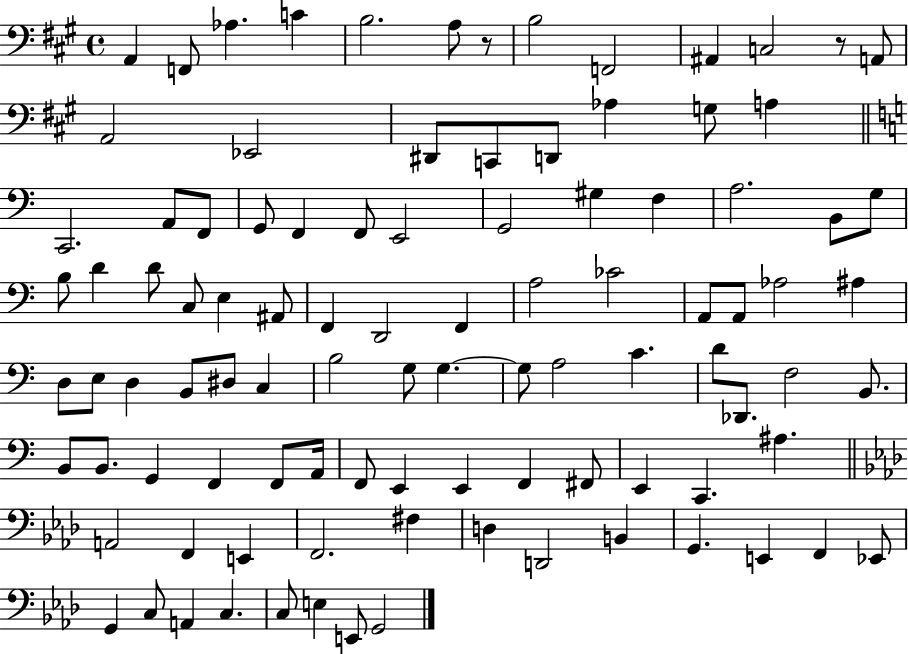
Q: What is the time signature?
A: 4/4